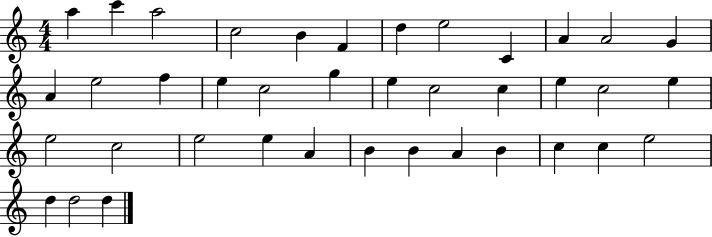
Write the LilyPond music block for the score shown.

{
  \clef treble
  \numericTimeSignature
  \time 4/4
  \key c \major
  a''4 c'''4 a''2 | c''2 b'4 f'4 | d''4 e''2 c'4 | a'4 a'2 g'4 | \break a'4 e''2 f''4 | e''4 c''2 g''4 | e''4 c''2 c''4 | e''4 c''2 e''4 | \break e''2 c''2 | e''2 e''4 a'4 | b'4 b'4 a'4 b'4 | c''4 c''4 e''2 | \break d''4 d''2 d''4 | \bar "|."
}